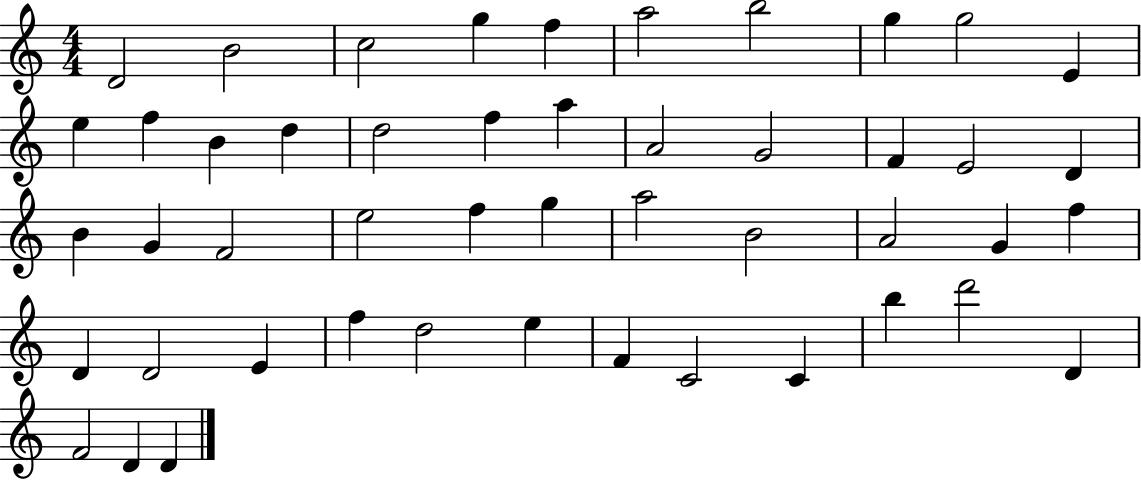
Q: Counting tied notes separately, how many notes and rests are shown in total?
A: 48